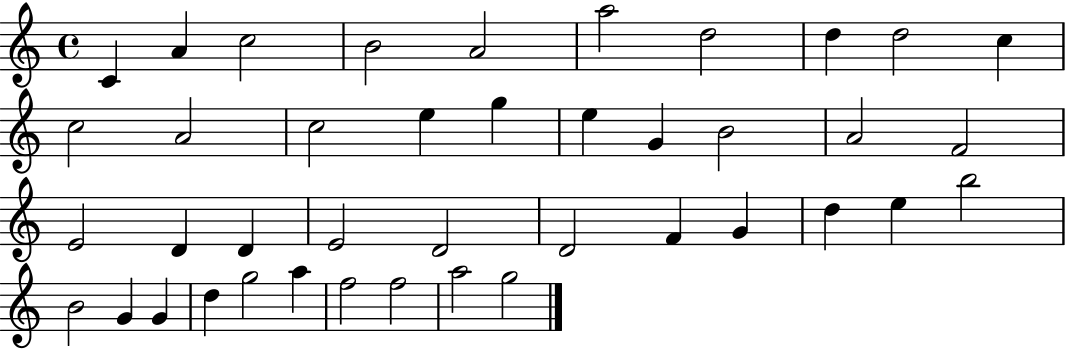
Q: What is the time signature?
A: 4/4